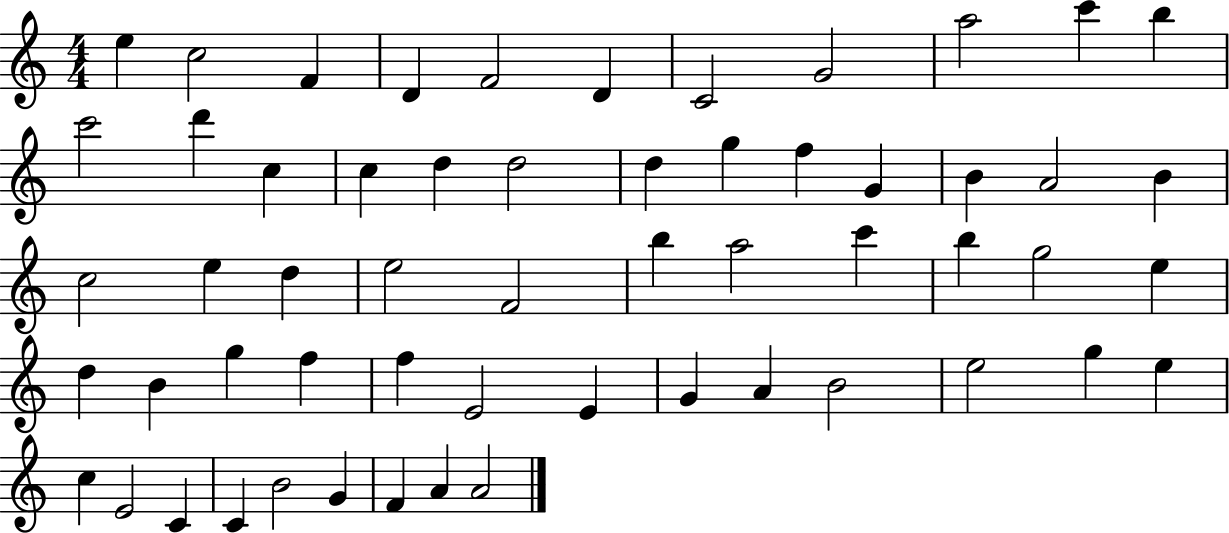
E5/q C5/h F4/q D4/q F4/h D4/q C4/h G4/h A5/h C6/q B5/q C6/h D6/q C5/q C5/q D5/q D5/h D5/q G5/q F5/q G4/q B4/q A4/h B4/q C5/h E5/q D5/q E5/h F4/h B5/q A5/h C6/q B5/q G5/h E5/q D5/q B4/q G5/q F5/q F5/q E4/h E4/q G4/q A4/q B4/h E5/h G5/q E5/q C5/q E4/h C4/q C4/q B4/h G4/q F4/q A4/q A4/h